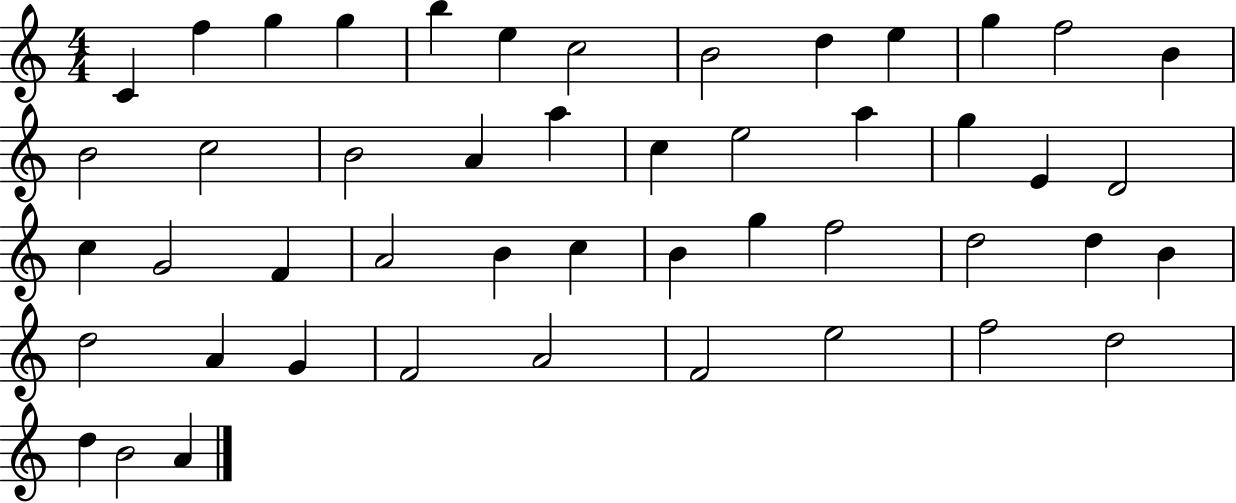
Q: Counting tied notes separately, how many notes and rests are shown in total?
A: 48